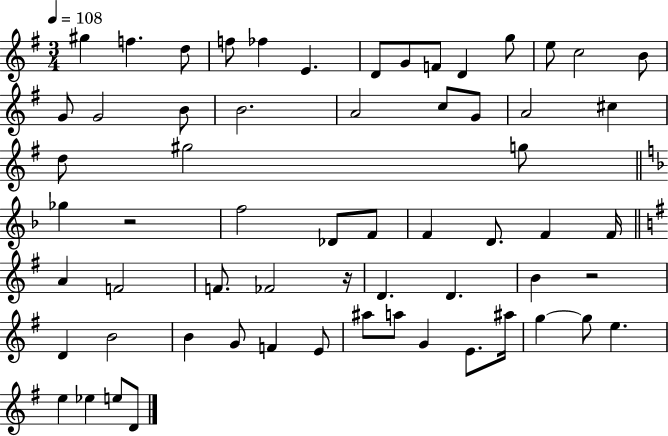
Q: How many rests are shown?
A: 3